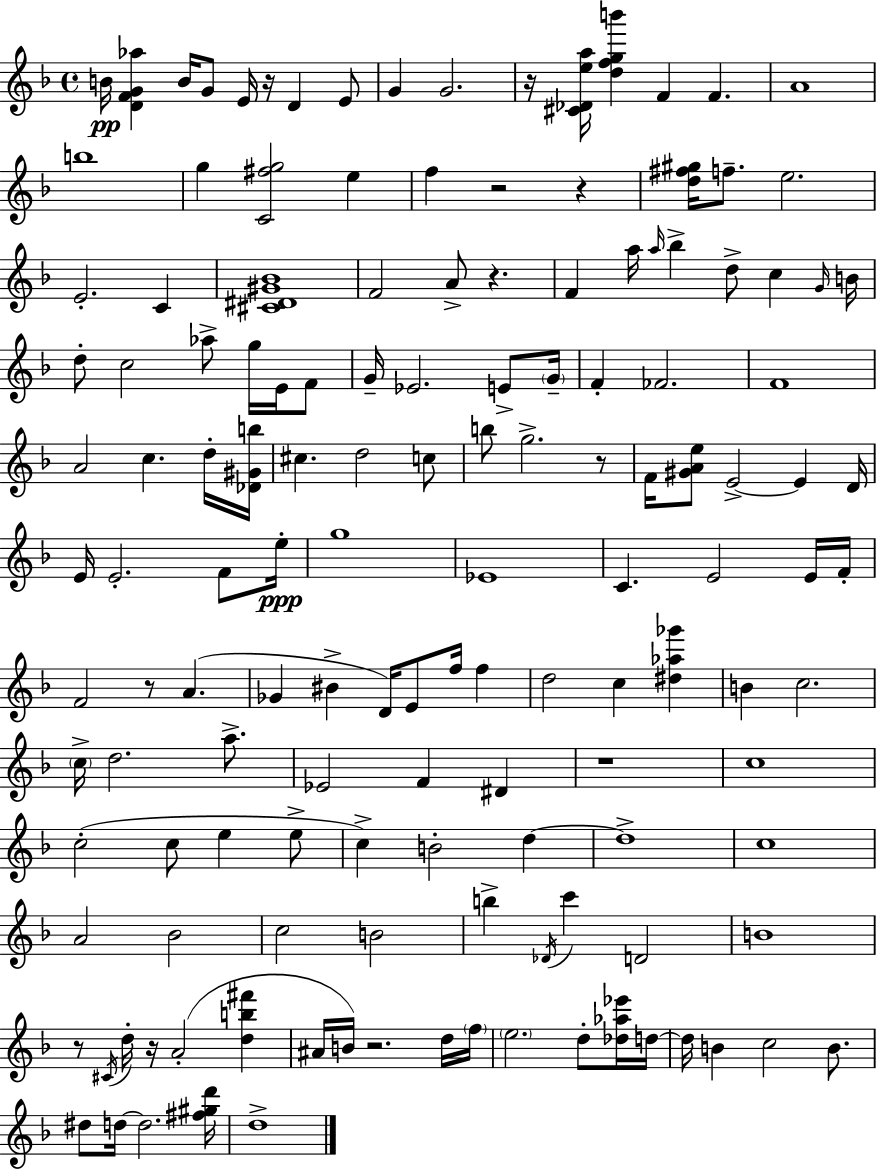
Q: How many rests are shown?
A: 11